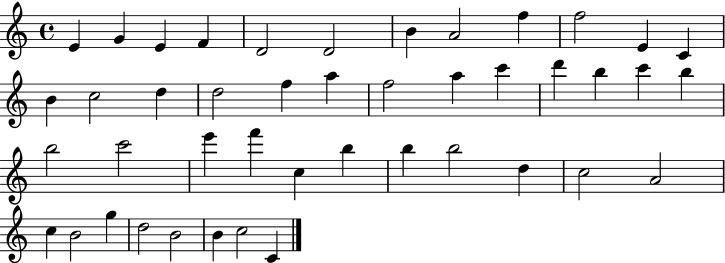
{
  \clef treble
  \time 4/4
  \defaultTimeSignature
  \key c \major
  e'4 g'4 e'4 f'4 | d'2 d'2 | b'4 a'2 f''4 | f''2 e'4 c'4 | \break b'4 c''2 d''4 | d''2 f''4 a''4 | f''2 a''4 c'''4 | d'''4 b''4 c'''4 b''4 | \break b''2 c'''2 | e'''4 f'''4 c''4 b''4 | b''4 b''2 d''4 | c''2 a'2 | \break c''4 b'2 g''4 | d''2 b'2 | b'4 c''2 c'4 | \bar "|."
}